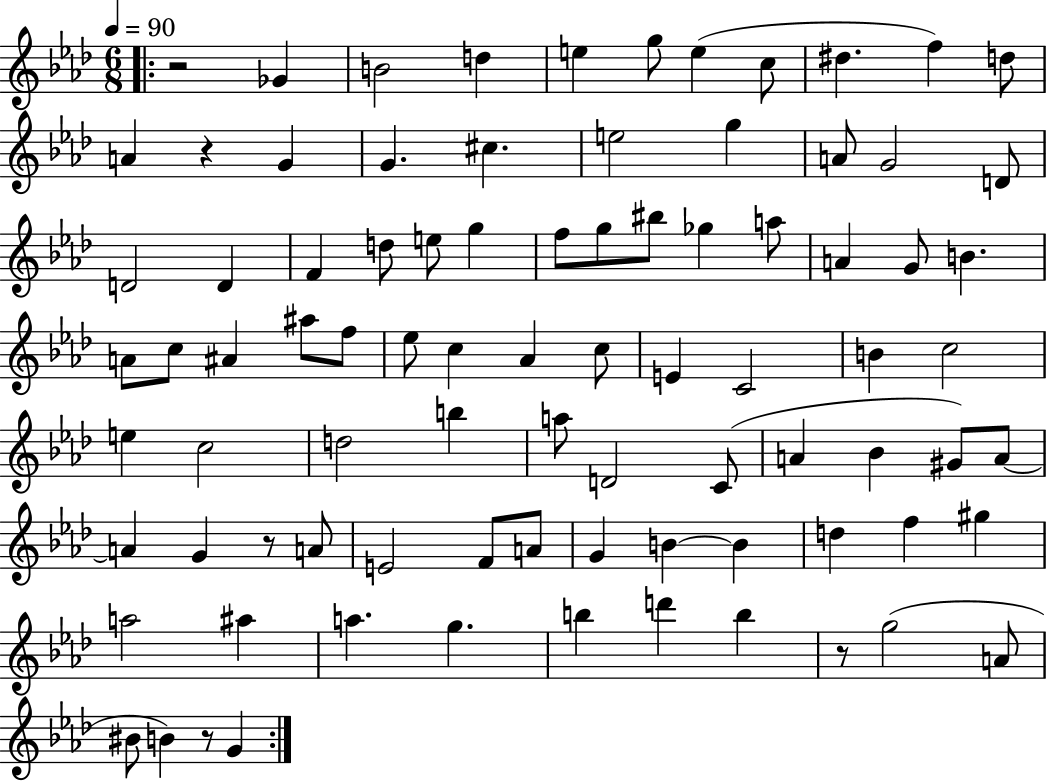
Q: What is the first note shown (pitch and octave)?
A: Gb4